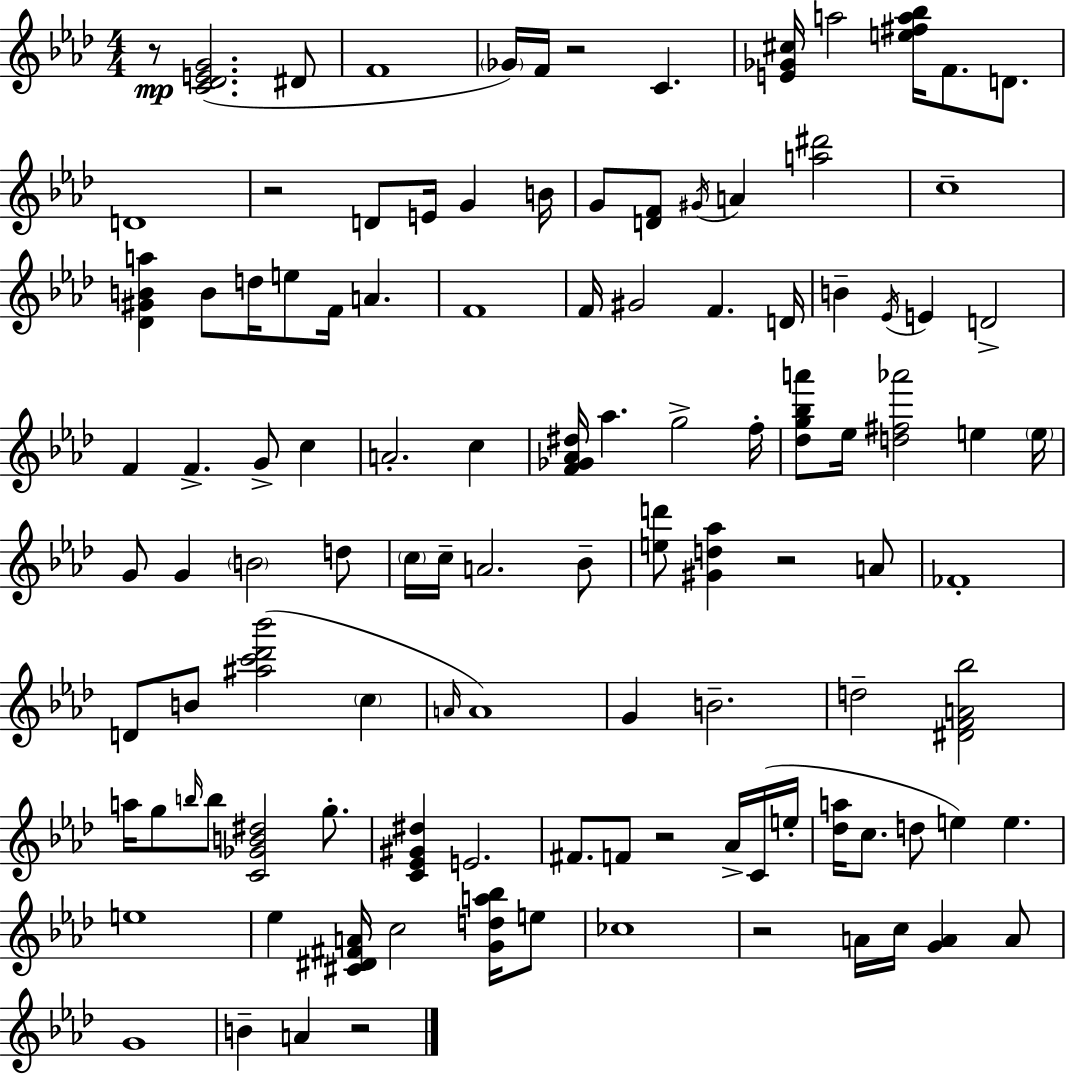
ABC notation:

X:1
T:
M:4/4
L:1/8
K:Fm
!mp!z ([CD=EG]6 ^D | F8 | _G/2) F/2 z4 C3 | [=E_G^c]/2 =a4 [=e^f=ab]/2 =F3/2 =D3/2 |
=D8 | z4 =D =E/2 G2 =B/2 | G [=DF] {/^G/2} =A2 [=a^d']4 | !tenuto!c8 |
[D^G=B=a]2 =B =d/2 =e F/2 =A3 | F8 | F/2 ^G4 F3 =D/2 | !tenuto!=B2 {/E/2} =E2 !accent!=D4 |
F2 !accent!F3 !accent!G c2 | .=A6 c2 | [F_GA^d]/2 a3 !accent!=g4 .f/2 | [dgb=a'] e/2 [=d^f_a']4 =e2 =e/2 |
G G2 =B4 =d | c/2 !tenuto!c/2 =A6 !tenuto!B | [=e=d'] [^G=da]2 z4 =A | ._F8 |
=D =B ([^ac'_d'_b']4 c2 | {=A/2} =A8) | G2 !tenuto!=B6 | !tenuto!=d4 [^DF=Ab]4 |
=a/2 g {=b/2} =b [C_G=B^d]4 .=g3/2 | [CE^G^d]2 =E6 | ^F3/2 =F z4 !accent!A/2 (C/2 .=e/2 | [d=a]/2 c3/2 =d =e2) =e3 |
=e8 | e2 [^C^D^F=A]/2 =c4 [G=d=ab]/2 =e | _c8 | z4 =A/2 c/2 [G=A]2 =A |
G8 | !tenuto!=B2 =A2 z4 |]